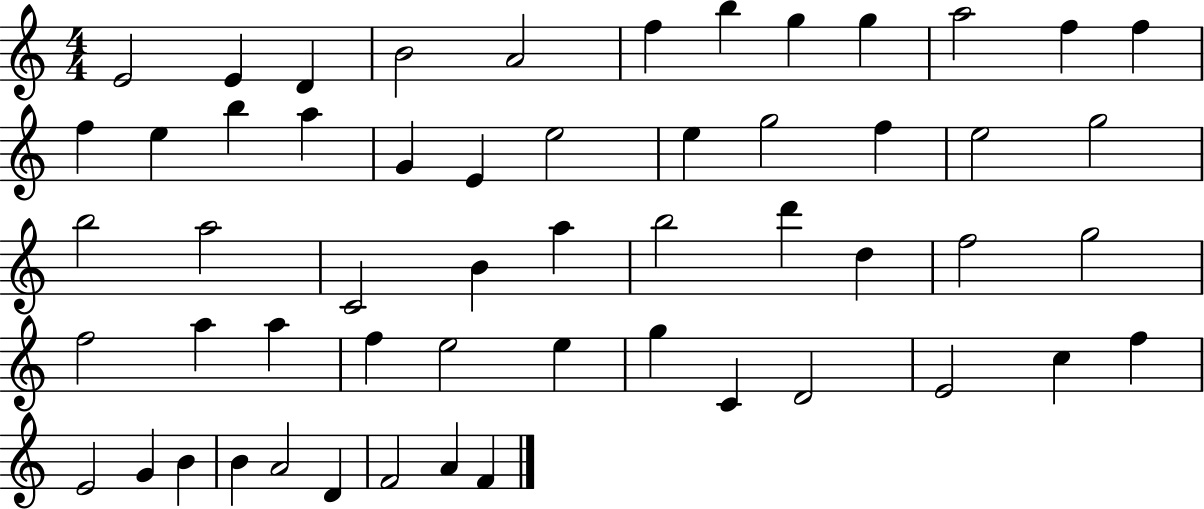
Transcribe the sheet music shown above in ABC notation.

X:1
T:
M:4/4
L:1/8
K:C
E4 E2 D2 | B4 A4 | f2 b2 g2 g2 | a4 f2 f2 |
f2 e2 b2 a2 | G2 E2 e4 | e2 g4 f2 | e4 g4 |
b4 a4 | C4 B2 a2 | b4 d'2 d2 | f4 g4 |
f4 a2 a2 | f2 e4 e2 | g2 C2 D4 | E4 c2 f2 |
E4 G2 B2 | B2 A4 D2 | F4 A2 F2 |]